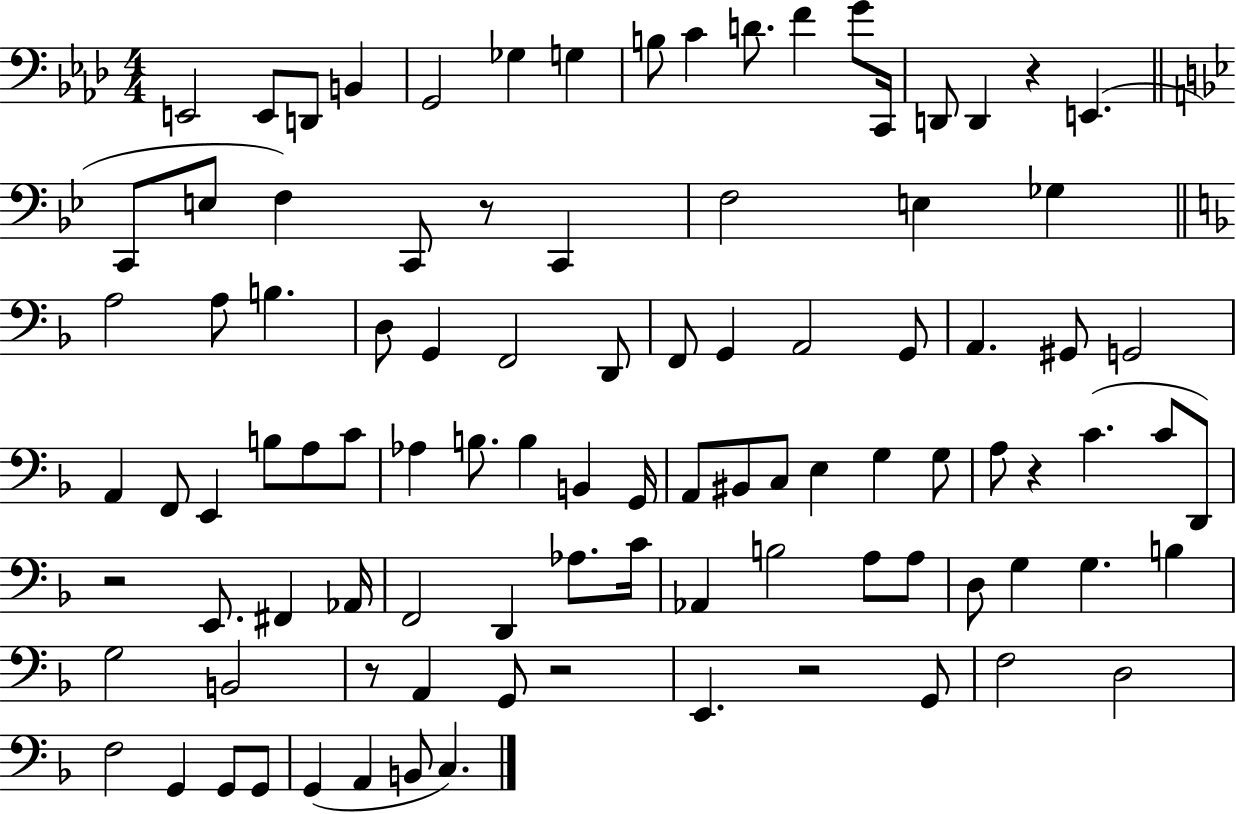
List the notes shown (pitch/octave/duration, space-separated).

E2/h E2/e D2/e B2/q G2/h Gb3/q G3/q B3/e C4/q D4/e. F4/q G4/e C2/s D2/e D2/q R/q E2/q. C2/e E3/e F3/q C2/e R/e C2/q F3/h E3/q Gb3/q A3/h A3/e B3/q. D3/e G2/q F2/h D2/e F2/e G2/q A2/h G2/e A2/q. G#2/e G2/h A2/q F2/e E2/q B3/e A3/e C4/e Ab3/q B3/e. B3/q B2/q G2/s A2/e B#2/e C3/e E3/q G3/q G3/e A3/e R/q C4/q. C4/e D2/e R/h E2/e. F#2/q Ab2/s F2/h D2/q Ab3/e. C4/s Ab2/q B3/h A3/e A3/e D3/e G3/q G3/q. B3/q G3/h B2/h R/e A2/q G2/e R/h E2/q. R/h G2/e F3/h D3/h F3/h G2/q G2/e G2/e G2/q A2/q B2/e C3/q.